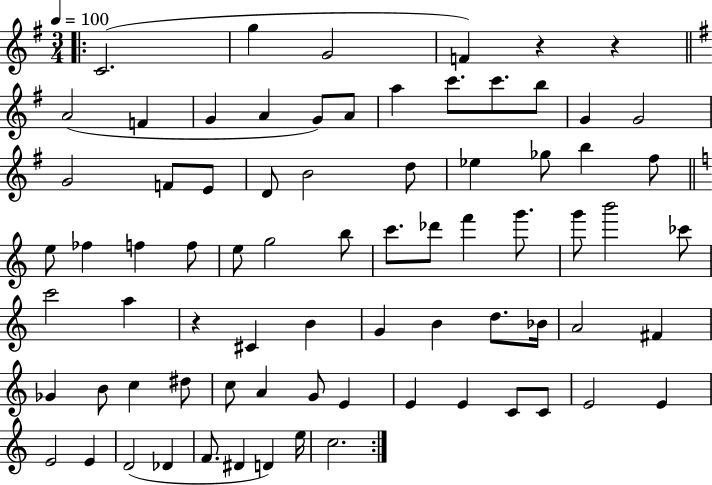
C4/h. G5/q G4/h F4/q R/q R/q A4/h F4/q G4/q A4/q G4/e A4/e A5/q C6/e. C6/e. B5/e G4/q G4/h G4/h F4/e E4/e D4/e B4/h D5/e Eb5/q Gb5/e B5/q F#5/e E5/e Fb5/q F5/q F5/e E5/e G5/h B5/e C6/e. Db6/e F6/q G6/e. G6/e B6/h Cb6/e C6/h A5/q R/q C#4/q B4/q G4/q B4/q D5/e. Bb4/s A4/h F#4/q Gb4/q B4/e C5/q D#5/e C5/e A4/q G4/e E4/q E4/q E4/q C4/e C4/e E4/h E4/q E4/h E4/q D4/h Db4/q F4/e. D#4/q D4/q E5/s C5/h.